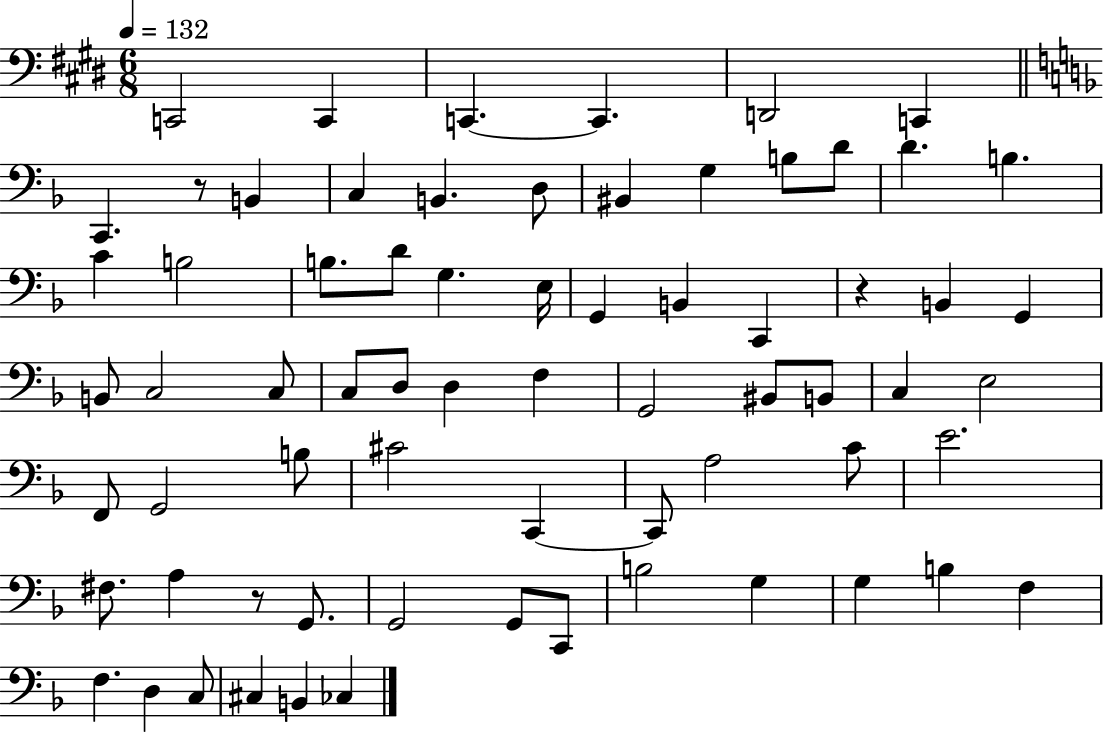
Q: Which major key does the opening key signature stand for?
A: E major